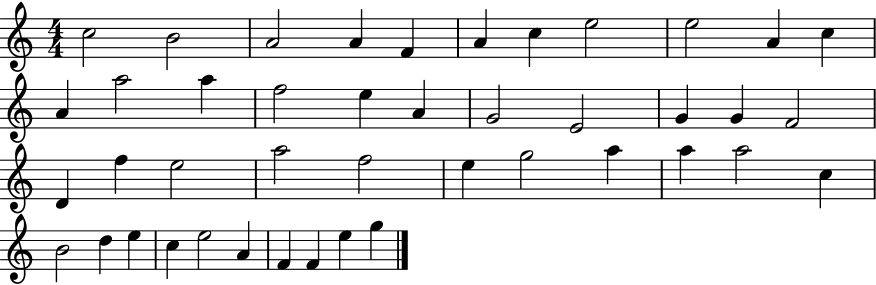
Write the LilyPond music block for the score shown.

{
  \clef treble
  \numericTimeSignature
  \time 4/4
  \key c \major
  c''2 b'2 | a'2 a'4 f'4 | a'4 c''4 e''2 | e''2 a'4 c''4 | \break a'4 a''2 a''4 | f''2 e''4 a'4 | g'2 e'2 | g'4 g'4 f'2 | \break d'4 f''4 e''2 | a''2 f''2 | e''4 g''2 a''4 | a''4 a''2 c''4 | \break b'2 d''4 e''4 | c''4 e''2 a'4 | f'4 f'4 e''4 g''4 | \bar "|."
}